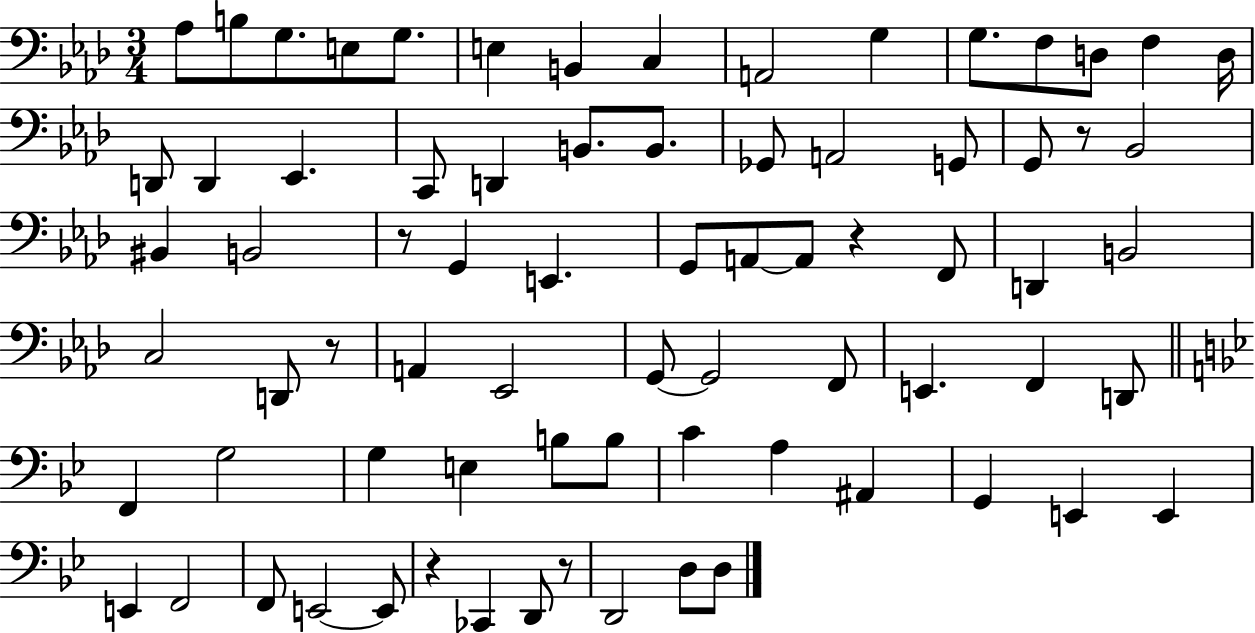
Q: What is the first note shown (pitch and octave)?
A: Ab3